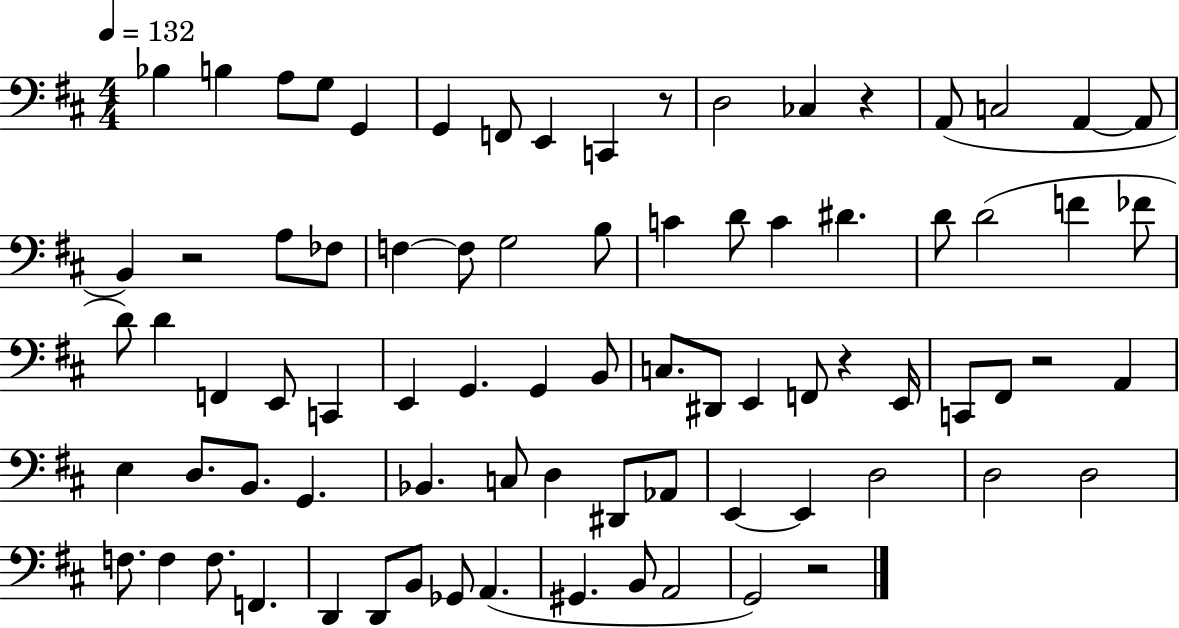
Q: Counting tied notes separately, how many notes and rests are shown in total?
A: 80